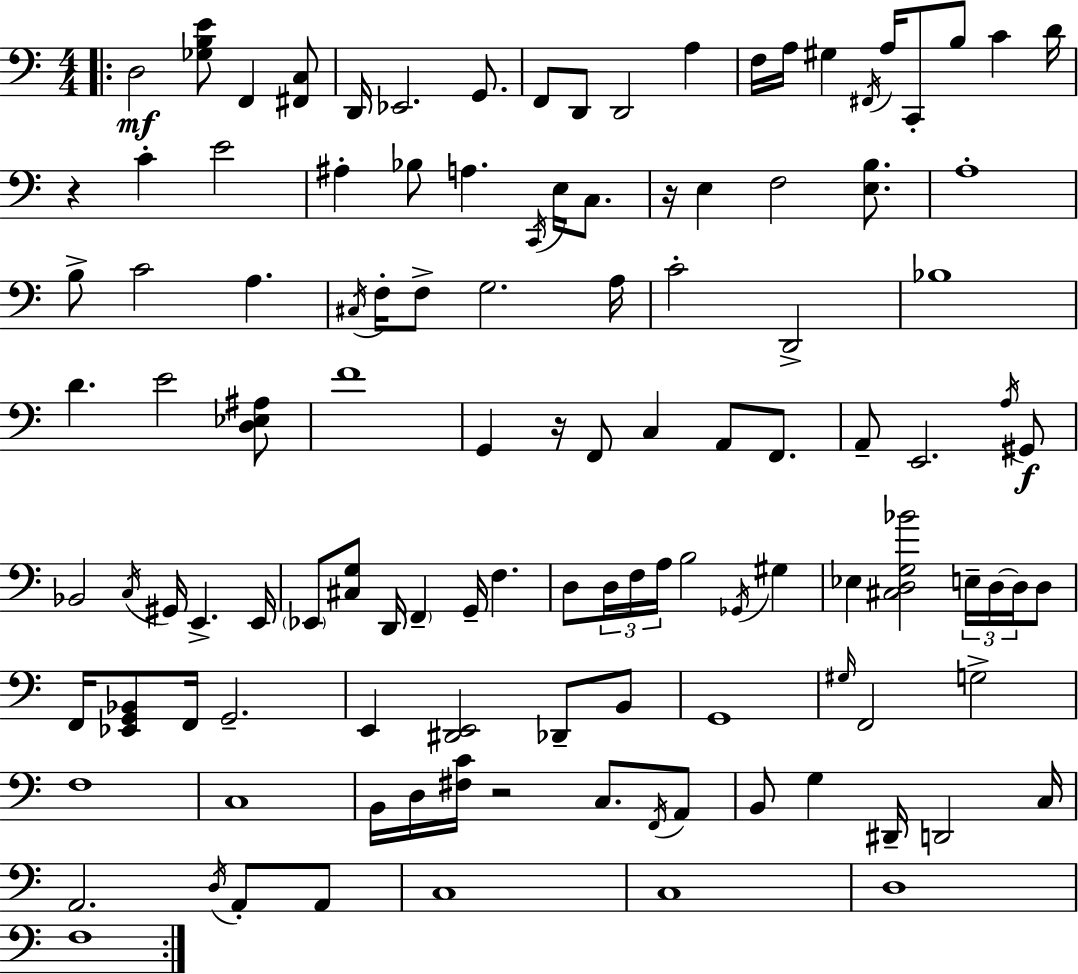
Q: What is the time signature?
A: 4/4